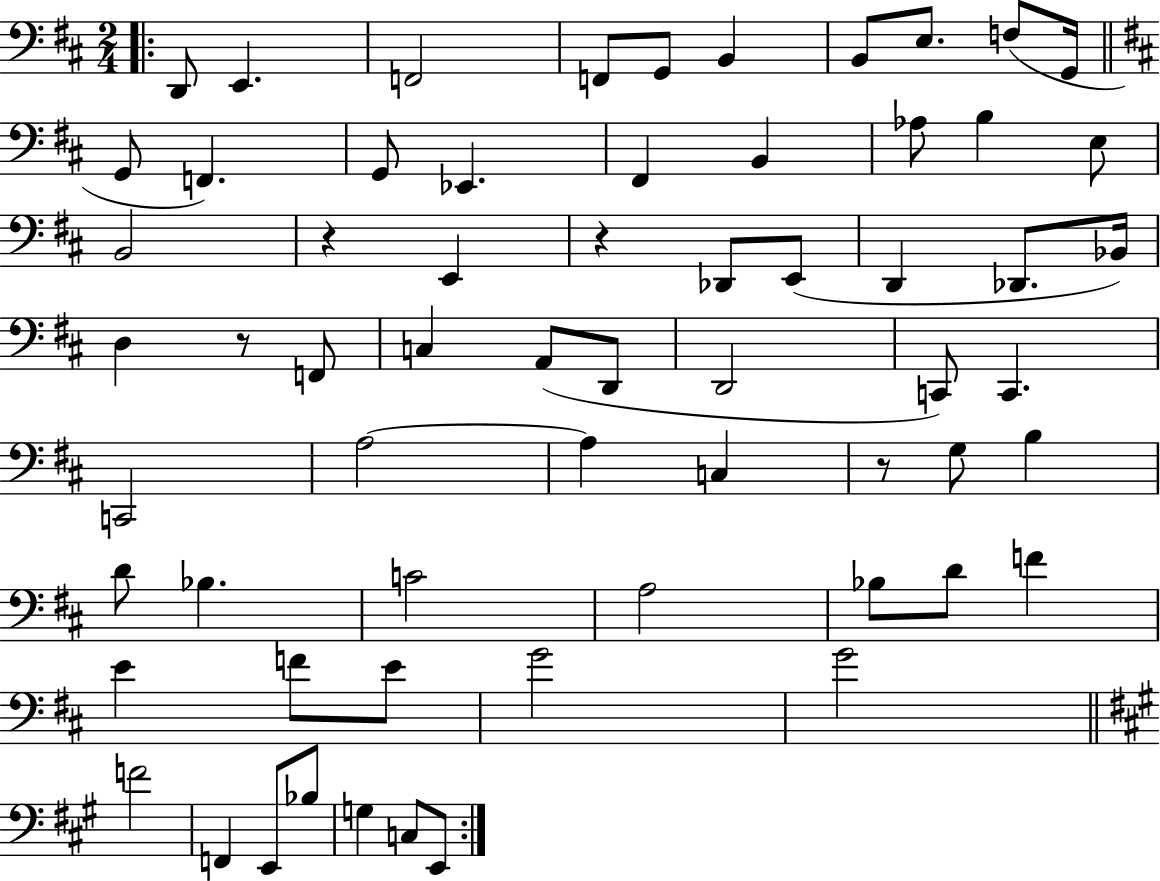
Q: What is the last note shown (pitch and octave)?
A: E2